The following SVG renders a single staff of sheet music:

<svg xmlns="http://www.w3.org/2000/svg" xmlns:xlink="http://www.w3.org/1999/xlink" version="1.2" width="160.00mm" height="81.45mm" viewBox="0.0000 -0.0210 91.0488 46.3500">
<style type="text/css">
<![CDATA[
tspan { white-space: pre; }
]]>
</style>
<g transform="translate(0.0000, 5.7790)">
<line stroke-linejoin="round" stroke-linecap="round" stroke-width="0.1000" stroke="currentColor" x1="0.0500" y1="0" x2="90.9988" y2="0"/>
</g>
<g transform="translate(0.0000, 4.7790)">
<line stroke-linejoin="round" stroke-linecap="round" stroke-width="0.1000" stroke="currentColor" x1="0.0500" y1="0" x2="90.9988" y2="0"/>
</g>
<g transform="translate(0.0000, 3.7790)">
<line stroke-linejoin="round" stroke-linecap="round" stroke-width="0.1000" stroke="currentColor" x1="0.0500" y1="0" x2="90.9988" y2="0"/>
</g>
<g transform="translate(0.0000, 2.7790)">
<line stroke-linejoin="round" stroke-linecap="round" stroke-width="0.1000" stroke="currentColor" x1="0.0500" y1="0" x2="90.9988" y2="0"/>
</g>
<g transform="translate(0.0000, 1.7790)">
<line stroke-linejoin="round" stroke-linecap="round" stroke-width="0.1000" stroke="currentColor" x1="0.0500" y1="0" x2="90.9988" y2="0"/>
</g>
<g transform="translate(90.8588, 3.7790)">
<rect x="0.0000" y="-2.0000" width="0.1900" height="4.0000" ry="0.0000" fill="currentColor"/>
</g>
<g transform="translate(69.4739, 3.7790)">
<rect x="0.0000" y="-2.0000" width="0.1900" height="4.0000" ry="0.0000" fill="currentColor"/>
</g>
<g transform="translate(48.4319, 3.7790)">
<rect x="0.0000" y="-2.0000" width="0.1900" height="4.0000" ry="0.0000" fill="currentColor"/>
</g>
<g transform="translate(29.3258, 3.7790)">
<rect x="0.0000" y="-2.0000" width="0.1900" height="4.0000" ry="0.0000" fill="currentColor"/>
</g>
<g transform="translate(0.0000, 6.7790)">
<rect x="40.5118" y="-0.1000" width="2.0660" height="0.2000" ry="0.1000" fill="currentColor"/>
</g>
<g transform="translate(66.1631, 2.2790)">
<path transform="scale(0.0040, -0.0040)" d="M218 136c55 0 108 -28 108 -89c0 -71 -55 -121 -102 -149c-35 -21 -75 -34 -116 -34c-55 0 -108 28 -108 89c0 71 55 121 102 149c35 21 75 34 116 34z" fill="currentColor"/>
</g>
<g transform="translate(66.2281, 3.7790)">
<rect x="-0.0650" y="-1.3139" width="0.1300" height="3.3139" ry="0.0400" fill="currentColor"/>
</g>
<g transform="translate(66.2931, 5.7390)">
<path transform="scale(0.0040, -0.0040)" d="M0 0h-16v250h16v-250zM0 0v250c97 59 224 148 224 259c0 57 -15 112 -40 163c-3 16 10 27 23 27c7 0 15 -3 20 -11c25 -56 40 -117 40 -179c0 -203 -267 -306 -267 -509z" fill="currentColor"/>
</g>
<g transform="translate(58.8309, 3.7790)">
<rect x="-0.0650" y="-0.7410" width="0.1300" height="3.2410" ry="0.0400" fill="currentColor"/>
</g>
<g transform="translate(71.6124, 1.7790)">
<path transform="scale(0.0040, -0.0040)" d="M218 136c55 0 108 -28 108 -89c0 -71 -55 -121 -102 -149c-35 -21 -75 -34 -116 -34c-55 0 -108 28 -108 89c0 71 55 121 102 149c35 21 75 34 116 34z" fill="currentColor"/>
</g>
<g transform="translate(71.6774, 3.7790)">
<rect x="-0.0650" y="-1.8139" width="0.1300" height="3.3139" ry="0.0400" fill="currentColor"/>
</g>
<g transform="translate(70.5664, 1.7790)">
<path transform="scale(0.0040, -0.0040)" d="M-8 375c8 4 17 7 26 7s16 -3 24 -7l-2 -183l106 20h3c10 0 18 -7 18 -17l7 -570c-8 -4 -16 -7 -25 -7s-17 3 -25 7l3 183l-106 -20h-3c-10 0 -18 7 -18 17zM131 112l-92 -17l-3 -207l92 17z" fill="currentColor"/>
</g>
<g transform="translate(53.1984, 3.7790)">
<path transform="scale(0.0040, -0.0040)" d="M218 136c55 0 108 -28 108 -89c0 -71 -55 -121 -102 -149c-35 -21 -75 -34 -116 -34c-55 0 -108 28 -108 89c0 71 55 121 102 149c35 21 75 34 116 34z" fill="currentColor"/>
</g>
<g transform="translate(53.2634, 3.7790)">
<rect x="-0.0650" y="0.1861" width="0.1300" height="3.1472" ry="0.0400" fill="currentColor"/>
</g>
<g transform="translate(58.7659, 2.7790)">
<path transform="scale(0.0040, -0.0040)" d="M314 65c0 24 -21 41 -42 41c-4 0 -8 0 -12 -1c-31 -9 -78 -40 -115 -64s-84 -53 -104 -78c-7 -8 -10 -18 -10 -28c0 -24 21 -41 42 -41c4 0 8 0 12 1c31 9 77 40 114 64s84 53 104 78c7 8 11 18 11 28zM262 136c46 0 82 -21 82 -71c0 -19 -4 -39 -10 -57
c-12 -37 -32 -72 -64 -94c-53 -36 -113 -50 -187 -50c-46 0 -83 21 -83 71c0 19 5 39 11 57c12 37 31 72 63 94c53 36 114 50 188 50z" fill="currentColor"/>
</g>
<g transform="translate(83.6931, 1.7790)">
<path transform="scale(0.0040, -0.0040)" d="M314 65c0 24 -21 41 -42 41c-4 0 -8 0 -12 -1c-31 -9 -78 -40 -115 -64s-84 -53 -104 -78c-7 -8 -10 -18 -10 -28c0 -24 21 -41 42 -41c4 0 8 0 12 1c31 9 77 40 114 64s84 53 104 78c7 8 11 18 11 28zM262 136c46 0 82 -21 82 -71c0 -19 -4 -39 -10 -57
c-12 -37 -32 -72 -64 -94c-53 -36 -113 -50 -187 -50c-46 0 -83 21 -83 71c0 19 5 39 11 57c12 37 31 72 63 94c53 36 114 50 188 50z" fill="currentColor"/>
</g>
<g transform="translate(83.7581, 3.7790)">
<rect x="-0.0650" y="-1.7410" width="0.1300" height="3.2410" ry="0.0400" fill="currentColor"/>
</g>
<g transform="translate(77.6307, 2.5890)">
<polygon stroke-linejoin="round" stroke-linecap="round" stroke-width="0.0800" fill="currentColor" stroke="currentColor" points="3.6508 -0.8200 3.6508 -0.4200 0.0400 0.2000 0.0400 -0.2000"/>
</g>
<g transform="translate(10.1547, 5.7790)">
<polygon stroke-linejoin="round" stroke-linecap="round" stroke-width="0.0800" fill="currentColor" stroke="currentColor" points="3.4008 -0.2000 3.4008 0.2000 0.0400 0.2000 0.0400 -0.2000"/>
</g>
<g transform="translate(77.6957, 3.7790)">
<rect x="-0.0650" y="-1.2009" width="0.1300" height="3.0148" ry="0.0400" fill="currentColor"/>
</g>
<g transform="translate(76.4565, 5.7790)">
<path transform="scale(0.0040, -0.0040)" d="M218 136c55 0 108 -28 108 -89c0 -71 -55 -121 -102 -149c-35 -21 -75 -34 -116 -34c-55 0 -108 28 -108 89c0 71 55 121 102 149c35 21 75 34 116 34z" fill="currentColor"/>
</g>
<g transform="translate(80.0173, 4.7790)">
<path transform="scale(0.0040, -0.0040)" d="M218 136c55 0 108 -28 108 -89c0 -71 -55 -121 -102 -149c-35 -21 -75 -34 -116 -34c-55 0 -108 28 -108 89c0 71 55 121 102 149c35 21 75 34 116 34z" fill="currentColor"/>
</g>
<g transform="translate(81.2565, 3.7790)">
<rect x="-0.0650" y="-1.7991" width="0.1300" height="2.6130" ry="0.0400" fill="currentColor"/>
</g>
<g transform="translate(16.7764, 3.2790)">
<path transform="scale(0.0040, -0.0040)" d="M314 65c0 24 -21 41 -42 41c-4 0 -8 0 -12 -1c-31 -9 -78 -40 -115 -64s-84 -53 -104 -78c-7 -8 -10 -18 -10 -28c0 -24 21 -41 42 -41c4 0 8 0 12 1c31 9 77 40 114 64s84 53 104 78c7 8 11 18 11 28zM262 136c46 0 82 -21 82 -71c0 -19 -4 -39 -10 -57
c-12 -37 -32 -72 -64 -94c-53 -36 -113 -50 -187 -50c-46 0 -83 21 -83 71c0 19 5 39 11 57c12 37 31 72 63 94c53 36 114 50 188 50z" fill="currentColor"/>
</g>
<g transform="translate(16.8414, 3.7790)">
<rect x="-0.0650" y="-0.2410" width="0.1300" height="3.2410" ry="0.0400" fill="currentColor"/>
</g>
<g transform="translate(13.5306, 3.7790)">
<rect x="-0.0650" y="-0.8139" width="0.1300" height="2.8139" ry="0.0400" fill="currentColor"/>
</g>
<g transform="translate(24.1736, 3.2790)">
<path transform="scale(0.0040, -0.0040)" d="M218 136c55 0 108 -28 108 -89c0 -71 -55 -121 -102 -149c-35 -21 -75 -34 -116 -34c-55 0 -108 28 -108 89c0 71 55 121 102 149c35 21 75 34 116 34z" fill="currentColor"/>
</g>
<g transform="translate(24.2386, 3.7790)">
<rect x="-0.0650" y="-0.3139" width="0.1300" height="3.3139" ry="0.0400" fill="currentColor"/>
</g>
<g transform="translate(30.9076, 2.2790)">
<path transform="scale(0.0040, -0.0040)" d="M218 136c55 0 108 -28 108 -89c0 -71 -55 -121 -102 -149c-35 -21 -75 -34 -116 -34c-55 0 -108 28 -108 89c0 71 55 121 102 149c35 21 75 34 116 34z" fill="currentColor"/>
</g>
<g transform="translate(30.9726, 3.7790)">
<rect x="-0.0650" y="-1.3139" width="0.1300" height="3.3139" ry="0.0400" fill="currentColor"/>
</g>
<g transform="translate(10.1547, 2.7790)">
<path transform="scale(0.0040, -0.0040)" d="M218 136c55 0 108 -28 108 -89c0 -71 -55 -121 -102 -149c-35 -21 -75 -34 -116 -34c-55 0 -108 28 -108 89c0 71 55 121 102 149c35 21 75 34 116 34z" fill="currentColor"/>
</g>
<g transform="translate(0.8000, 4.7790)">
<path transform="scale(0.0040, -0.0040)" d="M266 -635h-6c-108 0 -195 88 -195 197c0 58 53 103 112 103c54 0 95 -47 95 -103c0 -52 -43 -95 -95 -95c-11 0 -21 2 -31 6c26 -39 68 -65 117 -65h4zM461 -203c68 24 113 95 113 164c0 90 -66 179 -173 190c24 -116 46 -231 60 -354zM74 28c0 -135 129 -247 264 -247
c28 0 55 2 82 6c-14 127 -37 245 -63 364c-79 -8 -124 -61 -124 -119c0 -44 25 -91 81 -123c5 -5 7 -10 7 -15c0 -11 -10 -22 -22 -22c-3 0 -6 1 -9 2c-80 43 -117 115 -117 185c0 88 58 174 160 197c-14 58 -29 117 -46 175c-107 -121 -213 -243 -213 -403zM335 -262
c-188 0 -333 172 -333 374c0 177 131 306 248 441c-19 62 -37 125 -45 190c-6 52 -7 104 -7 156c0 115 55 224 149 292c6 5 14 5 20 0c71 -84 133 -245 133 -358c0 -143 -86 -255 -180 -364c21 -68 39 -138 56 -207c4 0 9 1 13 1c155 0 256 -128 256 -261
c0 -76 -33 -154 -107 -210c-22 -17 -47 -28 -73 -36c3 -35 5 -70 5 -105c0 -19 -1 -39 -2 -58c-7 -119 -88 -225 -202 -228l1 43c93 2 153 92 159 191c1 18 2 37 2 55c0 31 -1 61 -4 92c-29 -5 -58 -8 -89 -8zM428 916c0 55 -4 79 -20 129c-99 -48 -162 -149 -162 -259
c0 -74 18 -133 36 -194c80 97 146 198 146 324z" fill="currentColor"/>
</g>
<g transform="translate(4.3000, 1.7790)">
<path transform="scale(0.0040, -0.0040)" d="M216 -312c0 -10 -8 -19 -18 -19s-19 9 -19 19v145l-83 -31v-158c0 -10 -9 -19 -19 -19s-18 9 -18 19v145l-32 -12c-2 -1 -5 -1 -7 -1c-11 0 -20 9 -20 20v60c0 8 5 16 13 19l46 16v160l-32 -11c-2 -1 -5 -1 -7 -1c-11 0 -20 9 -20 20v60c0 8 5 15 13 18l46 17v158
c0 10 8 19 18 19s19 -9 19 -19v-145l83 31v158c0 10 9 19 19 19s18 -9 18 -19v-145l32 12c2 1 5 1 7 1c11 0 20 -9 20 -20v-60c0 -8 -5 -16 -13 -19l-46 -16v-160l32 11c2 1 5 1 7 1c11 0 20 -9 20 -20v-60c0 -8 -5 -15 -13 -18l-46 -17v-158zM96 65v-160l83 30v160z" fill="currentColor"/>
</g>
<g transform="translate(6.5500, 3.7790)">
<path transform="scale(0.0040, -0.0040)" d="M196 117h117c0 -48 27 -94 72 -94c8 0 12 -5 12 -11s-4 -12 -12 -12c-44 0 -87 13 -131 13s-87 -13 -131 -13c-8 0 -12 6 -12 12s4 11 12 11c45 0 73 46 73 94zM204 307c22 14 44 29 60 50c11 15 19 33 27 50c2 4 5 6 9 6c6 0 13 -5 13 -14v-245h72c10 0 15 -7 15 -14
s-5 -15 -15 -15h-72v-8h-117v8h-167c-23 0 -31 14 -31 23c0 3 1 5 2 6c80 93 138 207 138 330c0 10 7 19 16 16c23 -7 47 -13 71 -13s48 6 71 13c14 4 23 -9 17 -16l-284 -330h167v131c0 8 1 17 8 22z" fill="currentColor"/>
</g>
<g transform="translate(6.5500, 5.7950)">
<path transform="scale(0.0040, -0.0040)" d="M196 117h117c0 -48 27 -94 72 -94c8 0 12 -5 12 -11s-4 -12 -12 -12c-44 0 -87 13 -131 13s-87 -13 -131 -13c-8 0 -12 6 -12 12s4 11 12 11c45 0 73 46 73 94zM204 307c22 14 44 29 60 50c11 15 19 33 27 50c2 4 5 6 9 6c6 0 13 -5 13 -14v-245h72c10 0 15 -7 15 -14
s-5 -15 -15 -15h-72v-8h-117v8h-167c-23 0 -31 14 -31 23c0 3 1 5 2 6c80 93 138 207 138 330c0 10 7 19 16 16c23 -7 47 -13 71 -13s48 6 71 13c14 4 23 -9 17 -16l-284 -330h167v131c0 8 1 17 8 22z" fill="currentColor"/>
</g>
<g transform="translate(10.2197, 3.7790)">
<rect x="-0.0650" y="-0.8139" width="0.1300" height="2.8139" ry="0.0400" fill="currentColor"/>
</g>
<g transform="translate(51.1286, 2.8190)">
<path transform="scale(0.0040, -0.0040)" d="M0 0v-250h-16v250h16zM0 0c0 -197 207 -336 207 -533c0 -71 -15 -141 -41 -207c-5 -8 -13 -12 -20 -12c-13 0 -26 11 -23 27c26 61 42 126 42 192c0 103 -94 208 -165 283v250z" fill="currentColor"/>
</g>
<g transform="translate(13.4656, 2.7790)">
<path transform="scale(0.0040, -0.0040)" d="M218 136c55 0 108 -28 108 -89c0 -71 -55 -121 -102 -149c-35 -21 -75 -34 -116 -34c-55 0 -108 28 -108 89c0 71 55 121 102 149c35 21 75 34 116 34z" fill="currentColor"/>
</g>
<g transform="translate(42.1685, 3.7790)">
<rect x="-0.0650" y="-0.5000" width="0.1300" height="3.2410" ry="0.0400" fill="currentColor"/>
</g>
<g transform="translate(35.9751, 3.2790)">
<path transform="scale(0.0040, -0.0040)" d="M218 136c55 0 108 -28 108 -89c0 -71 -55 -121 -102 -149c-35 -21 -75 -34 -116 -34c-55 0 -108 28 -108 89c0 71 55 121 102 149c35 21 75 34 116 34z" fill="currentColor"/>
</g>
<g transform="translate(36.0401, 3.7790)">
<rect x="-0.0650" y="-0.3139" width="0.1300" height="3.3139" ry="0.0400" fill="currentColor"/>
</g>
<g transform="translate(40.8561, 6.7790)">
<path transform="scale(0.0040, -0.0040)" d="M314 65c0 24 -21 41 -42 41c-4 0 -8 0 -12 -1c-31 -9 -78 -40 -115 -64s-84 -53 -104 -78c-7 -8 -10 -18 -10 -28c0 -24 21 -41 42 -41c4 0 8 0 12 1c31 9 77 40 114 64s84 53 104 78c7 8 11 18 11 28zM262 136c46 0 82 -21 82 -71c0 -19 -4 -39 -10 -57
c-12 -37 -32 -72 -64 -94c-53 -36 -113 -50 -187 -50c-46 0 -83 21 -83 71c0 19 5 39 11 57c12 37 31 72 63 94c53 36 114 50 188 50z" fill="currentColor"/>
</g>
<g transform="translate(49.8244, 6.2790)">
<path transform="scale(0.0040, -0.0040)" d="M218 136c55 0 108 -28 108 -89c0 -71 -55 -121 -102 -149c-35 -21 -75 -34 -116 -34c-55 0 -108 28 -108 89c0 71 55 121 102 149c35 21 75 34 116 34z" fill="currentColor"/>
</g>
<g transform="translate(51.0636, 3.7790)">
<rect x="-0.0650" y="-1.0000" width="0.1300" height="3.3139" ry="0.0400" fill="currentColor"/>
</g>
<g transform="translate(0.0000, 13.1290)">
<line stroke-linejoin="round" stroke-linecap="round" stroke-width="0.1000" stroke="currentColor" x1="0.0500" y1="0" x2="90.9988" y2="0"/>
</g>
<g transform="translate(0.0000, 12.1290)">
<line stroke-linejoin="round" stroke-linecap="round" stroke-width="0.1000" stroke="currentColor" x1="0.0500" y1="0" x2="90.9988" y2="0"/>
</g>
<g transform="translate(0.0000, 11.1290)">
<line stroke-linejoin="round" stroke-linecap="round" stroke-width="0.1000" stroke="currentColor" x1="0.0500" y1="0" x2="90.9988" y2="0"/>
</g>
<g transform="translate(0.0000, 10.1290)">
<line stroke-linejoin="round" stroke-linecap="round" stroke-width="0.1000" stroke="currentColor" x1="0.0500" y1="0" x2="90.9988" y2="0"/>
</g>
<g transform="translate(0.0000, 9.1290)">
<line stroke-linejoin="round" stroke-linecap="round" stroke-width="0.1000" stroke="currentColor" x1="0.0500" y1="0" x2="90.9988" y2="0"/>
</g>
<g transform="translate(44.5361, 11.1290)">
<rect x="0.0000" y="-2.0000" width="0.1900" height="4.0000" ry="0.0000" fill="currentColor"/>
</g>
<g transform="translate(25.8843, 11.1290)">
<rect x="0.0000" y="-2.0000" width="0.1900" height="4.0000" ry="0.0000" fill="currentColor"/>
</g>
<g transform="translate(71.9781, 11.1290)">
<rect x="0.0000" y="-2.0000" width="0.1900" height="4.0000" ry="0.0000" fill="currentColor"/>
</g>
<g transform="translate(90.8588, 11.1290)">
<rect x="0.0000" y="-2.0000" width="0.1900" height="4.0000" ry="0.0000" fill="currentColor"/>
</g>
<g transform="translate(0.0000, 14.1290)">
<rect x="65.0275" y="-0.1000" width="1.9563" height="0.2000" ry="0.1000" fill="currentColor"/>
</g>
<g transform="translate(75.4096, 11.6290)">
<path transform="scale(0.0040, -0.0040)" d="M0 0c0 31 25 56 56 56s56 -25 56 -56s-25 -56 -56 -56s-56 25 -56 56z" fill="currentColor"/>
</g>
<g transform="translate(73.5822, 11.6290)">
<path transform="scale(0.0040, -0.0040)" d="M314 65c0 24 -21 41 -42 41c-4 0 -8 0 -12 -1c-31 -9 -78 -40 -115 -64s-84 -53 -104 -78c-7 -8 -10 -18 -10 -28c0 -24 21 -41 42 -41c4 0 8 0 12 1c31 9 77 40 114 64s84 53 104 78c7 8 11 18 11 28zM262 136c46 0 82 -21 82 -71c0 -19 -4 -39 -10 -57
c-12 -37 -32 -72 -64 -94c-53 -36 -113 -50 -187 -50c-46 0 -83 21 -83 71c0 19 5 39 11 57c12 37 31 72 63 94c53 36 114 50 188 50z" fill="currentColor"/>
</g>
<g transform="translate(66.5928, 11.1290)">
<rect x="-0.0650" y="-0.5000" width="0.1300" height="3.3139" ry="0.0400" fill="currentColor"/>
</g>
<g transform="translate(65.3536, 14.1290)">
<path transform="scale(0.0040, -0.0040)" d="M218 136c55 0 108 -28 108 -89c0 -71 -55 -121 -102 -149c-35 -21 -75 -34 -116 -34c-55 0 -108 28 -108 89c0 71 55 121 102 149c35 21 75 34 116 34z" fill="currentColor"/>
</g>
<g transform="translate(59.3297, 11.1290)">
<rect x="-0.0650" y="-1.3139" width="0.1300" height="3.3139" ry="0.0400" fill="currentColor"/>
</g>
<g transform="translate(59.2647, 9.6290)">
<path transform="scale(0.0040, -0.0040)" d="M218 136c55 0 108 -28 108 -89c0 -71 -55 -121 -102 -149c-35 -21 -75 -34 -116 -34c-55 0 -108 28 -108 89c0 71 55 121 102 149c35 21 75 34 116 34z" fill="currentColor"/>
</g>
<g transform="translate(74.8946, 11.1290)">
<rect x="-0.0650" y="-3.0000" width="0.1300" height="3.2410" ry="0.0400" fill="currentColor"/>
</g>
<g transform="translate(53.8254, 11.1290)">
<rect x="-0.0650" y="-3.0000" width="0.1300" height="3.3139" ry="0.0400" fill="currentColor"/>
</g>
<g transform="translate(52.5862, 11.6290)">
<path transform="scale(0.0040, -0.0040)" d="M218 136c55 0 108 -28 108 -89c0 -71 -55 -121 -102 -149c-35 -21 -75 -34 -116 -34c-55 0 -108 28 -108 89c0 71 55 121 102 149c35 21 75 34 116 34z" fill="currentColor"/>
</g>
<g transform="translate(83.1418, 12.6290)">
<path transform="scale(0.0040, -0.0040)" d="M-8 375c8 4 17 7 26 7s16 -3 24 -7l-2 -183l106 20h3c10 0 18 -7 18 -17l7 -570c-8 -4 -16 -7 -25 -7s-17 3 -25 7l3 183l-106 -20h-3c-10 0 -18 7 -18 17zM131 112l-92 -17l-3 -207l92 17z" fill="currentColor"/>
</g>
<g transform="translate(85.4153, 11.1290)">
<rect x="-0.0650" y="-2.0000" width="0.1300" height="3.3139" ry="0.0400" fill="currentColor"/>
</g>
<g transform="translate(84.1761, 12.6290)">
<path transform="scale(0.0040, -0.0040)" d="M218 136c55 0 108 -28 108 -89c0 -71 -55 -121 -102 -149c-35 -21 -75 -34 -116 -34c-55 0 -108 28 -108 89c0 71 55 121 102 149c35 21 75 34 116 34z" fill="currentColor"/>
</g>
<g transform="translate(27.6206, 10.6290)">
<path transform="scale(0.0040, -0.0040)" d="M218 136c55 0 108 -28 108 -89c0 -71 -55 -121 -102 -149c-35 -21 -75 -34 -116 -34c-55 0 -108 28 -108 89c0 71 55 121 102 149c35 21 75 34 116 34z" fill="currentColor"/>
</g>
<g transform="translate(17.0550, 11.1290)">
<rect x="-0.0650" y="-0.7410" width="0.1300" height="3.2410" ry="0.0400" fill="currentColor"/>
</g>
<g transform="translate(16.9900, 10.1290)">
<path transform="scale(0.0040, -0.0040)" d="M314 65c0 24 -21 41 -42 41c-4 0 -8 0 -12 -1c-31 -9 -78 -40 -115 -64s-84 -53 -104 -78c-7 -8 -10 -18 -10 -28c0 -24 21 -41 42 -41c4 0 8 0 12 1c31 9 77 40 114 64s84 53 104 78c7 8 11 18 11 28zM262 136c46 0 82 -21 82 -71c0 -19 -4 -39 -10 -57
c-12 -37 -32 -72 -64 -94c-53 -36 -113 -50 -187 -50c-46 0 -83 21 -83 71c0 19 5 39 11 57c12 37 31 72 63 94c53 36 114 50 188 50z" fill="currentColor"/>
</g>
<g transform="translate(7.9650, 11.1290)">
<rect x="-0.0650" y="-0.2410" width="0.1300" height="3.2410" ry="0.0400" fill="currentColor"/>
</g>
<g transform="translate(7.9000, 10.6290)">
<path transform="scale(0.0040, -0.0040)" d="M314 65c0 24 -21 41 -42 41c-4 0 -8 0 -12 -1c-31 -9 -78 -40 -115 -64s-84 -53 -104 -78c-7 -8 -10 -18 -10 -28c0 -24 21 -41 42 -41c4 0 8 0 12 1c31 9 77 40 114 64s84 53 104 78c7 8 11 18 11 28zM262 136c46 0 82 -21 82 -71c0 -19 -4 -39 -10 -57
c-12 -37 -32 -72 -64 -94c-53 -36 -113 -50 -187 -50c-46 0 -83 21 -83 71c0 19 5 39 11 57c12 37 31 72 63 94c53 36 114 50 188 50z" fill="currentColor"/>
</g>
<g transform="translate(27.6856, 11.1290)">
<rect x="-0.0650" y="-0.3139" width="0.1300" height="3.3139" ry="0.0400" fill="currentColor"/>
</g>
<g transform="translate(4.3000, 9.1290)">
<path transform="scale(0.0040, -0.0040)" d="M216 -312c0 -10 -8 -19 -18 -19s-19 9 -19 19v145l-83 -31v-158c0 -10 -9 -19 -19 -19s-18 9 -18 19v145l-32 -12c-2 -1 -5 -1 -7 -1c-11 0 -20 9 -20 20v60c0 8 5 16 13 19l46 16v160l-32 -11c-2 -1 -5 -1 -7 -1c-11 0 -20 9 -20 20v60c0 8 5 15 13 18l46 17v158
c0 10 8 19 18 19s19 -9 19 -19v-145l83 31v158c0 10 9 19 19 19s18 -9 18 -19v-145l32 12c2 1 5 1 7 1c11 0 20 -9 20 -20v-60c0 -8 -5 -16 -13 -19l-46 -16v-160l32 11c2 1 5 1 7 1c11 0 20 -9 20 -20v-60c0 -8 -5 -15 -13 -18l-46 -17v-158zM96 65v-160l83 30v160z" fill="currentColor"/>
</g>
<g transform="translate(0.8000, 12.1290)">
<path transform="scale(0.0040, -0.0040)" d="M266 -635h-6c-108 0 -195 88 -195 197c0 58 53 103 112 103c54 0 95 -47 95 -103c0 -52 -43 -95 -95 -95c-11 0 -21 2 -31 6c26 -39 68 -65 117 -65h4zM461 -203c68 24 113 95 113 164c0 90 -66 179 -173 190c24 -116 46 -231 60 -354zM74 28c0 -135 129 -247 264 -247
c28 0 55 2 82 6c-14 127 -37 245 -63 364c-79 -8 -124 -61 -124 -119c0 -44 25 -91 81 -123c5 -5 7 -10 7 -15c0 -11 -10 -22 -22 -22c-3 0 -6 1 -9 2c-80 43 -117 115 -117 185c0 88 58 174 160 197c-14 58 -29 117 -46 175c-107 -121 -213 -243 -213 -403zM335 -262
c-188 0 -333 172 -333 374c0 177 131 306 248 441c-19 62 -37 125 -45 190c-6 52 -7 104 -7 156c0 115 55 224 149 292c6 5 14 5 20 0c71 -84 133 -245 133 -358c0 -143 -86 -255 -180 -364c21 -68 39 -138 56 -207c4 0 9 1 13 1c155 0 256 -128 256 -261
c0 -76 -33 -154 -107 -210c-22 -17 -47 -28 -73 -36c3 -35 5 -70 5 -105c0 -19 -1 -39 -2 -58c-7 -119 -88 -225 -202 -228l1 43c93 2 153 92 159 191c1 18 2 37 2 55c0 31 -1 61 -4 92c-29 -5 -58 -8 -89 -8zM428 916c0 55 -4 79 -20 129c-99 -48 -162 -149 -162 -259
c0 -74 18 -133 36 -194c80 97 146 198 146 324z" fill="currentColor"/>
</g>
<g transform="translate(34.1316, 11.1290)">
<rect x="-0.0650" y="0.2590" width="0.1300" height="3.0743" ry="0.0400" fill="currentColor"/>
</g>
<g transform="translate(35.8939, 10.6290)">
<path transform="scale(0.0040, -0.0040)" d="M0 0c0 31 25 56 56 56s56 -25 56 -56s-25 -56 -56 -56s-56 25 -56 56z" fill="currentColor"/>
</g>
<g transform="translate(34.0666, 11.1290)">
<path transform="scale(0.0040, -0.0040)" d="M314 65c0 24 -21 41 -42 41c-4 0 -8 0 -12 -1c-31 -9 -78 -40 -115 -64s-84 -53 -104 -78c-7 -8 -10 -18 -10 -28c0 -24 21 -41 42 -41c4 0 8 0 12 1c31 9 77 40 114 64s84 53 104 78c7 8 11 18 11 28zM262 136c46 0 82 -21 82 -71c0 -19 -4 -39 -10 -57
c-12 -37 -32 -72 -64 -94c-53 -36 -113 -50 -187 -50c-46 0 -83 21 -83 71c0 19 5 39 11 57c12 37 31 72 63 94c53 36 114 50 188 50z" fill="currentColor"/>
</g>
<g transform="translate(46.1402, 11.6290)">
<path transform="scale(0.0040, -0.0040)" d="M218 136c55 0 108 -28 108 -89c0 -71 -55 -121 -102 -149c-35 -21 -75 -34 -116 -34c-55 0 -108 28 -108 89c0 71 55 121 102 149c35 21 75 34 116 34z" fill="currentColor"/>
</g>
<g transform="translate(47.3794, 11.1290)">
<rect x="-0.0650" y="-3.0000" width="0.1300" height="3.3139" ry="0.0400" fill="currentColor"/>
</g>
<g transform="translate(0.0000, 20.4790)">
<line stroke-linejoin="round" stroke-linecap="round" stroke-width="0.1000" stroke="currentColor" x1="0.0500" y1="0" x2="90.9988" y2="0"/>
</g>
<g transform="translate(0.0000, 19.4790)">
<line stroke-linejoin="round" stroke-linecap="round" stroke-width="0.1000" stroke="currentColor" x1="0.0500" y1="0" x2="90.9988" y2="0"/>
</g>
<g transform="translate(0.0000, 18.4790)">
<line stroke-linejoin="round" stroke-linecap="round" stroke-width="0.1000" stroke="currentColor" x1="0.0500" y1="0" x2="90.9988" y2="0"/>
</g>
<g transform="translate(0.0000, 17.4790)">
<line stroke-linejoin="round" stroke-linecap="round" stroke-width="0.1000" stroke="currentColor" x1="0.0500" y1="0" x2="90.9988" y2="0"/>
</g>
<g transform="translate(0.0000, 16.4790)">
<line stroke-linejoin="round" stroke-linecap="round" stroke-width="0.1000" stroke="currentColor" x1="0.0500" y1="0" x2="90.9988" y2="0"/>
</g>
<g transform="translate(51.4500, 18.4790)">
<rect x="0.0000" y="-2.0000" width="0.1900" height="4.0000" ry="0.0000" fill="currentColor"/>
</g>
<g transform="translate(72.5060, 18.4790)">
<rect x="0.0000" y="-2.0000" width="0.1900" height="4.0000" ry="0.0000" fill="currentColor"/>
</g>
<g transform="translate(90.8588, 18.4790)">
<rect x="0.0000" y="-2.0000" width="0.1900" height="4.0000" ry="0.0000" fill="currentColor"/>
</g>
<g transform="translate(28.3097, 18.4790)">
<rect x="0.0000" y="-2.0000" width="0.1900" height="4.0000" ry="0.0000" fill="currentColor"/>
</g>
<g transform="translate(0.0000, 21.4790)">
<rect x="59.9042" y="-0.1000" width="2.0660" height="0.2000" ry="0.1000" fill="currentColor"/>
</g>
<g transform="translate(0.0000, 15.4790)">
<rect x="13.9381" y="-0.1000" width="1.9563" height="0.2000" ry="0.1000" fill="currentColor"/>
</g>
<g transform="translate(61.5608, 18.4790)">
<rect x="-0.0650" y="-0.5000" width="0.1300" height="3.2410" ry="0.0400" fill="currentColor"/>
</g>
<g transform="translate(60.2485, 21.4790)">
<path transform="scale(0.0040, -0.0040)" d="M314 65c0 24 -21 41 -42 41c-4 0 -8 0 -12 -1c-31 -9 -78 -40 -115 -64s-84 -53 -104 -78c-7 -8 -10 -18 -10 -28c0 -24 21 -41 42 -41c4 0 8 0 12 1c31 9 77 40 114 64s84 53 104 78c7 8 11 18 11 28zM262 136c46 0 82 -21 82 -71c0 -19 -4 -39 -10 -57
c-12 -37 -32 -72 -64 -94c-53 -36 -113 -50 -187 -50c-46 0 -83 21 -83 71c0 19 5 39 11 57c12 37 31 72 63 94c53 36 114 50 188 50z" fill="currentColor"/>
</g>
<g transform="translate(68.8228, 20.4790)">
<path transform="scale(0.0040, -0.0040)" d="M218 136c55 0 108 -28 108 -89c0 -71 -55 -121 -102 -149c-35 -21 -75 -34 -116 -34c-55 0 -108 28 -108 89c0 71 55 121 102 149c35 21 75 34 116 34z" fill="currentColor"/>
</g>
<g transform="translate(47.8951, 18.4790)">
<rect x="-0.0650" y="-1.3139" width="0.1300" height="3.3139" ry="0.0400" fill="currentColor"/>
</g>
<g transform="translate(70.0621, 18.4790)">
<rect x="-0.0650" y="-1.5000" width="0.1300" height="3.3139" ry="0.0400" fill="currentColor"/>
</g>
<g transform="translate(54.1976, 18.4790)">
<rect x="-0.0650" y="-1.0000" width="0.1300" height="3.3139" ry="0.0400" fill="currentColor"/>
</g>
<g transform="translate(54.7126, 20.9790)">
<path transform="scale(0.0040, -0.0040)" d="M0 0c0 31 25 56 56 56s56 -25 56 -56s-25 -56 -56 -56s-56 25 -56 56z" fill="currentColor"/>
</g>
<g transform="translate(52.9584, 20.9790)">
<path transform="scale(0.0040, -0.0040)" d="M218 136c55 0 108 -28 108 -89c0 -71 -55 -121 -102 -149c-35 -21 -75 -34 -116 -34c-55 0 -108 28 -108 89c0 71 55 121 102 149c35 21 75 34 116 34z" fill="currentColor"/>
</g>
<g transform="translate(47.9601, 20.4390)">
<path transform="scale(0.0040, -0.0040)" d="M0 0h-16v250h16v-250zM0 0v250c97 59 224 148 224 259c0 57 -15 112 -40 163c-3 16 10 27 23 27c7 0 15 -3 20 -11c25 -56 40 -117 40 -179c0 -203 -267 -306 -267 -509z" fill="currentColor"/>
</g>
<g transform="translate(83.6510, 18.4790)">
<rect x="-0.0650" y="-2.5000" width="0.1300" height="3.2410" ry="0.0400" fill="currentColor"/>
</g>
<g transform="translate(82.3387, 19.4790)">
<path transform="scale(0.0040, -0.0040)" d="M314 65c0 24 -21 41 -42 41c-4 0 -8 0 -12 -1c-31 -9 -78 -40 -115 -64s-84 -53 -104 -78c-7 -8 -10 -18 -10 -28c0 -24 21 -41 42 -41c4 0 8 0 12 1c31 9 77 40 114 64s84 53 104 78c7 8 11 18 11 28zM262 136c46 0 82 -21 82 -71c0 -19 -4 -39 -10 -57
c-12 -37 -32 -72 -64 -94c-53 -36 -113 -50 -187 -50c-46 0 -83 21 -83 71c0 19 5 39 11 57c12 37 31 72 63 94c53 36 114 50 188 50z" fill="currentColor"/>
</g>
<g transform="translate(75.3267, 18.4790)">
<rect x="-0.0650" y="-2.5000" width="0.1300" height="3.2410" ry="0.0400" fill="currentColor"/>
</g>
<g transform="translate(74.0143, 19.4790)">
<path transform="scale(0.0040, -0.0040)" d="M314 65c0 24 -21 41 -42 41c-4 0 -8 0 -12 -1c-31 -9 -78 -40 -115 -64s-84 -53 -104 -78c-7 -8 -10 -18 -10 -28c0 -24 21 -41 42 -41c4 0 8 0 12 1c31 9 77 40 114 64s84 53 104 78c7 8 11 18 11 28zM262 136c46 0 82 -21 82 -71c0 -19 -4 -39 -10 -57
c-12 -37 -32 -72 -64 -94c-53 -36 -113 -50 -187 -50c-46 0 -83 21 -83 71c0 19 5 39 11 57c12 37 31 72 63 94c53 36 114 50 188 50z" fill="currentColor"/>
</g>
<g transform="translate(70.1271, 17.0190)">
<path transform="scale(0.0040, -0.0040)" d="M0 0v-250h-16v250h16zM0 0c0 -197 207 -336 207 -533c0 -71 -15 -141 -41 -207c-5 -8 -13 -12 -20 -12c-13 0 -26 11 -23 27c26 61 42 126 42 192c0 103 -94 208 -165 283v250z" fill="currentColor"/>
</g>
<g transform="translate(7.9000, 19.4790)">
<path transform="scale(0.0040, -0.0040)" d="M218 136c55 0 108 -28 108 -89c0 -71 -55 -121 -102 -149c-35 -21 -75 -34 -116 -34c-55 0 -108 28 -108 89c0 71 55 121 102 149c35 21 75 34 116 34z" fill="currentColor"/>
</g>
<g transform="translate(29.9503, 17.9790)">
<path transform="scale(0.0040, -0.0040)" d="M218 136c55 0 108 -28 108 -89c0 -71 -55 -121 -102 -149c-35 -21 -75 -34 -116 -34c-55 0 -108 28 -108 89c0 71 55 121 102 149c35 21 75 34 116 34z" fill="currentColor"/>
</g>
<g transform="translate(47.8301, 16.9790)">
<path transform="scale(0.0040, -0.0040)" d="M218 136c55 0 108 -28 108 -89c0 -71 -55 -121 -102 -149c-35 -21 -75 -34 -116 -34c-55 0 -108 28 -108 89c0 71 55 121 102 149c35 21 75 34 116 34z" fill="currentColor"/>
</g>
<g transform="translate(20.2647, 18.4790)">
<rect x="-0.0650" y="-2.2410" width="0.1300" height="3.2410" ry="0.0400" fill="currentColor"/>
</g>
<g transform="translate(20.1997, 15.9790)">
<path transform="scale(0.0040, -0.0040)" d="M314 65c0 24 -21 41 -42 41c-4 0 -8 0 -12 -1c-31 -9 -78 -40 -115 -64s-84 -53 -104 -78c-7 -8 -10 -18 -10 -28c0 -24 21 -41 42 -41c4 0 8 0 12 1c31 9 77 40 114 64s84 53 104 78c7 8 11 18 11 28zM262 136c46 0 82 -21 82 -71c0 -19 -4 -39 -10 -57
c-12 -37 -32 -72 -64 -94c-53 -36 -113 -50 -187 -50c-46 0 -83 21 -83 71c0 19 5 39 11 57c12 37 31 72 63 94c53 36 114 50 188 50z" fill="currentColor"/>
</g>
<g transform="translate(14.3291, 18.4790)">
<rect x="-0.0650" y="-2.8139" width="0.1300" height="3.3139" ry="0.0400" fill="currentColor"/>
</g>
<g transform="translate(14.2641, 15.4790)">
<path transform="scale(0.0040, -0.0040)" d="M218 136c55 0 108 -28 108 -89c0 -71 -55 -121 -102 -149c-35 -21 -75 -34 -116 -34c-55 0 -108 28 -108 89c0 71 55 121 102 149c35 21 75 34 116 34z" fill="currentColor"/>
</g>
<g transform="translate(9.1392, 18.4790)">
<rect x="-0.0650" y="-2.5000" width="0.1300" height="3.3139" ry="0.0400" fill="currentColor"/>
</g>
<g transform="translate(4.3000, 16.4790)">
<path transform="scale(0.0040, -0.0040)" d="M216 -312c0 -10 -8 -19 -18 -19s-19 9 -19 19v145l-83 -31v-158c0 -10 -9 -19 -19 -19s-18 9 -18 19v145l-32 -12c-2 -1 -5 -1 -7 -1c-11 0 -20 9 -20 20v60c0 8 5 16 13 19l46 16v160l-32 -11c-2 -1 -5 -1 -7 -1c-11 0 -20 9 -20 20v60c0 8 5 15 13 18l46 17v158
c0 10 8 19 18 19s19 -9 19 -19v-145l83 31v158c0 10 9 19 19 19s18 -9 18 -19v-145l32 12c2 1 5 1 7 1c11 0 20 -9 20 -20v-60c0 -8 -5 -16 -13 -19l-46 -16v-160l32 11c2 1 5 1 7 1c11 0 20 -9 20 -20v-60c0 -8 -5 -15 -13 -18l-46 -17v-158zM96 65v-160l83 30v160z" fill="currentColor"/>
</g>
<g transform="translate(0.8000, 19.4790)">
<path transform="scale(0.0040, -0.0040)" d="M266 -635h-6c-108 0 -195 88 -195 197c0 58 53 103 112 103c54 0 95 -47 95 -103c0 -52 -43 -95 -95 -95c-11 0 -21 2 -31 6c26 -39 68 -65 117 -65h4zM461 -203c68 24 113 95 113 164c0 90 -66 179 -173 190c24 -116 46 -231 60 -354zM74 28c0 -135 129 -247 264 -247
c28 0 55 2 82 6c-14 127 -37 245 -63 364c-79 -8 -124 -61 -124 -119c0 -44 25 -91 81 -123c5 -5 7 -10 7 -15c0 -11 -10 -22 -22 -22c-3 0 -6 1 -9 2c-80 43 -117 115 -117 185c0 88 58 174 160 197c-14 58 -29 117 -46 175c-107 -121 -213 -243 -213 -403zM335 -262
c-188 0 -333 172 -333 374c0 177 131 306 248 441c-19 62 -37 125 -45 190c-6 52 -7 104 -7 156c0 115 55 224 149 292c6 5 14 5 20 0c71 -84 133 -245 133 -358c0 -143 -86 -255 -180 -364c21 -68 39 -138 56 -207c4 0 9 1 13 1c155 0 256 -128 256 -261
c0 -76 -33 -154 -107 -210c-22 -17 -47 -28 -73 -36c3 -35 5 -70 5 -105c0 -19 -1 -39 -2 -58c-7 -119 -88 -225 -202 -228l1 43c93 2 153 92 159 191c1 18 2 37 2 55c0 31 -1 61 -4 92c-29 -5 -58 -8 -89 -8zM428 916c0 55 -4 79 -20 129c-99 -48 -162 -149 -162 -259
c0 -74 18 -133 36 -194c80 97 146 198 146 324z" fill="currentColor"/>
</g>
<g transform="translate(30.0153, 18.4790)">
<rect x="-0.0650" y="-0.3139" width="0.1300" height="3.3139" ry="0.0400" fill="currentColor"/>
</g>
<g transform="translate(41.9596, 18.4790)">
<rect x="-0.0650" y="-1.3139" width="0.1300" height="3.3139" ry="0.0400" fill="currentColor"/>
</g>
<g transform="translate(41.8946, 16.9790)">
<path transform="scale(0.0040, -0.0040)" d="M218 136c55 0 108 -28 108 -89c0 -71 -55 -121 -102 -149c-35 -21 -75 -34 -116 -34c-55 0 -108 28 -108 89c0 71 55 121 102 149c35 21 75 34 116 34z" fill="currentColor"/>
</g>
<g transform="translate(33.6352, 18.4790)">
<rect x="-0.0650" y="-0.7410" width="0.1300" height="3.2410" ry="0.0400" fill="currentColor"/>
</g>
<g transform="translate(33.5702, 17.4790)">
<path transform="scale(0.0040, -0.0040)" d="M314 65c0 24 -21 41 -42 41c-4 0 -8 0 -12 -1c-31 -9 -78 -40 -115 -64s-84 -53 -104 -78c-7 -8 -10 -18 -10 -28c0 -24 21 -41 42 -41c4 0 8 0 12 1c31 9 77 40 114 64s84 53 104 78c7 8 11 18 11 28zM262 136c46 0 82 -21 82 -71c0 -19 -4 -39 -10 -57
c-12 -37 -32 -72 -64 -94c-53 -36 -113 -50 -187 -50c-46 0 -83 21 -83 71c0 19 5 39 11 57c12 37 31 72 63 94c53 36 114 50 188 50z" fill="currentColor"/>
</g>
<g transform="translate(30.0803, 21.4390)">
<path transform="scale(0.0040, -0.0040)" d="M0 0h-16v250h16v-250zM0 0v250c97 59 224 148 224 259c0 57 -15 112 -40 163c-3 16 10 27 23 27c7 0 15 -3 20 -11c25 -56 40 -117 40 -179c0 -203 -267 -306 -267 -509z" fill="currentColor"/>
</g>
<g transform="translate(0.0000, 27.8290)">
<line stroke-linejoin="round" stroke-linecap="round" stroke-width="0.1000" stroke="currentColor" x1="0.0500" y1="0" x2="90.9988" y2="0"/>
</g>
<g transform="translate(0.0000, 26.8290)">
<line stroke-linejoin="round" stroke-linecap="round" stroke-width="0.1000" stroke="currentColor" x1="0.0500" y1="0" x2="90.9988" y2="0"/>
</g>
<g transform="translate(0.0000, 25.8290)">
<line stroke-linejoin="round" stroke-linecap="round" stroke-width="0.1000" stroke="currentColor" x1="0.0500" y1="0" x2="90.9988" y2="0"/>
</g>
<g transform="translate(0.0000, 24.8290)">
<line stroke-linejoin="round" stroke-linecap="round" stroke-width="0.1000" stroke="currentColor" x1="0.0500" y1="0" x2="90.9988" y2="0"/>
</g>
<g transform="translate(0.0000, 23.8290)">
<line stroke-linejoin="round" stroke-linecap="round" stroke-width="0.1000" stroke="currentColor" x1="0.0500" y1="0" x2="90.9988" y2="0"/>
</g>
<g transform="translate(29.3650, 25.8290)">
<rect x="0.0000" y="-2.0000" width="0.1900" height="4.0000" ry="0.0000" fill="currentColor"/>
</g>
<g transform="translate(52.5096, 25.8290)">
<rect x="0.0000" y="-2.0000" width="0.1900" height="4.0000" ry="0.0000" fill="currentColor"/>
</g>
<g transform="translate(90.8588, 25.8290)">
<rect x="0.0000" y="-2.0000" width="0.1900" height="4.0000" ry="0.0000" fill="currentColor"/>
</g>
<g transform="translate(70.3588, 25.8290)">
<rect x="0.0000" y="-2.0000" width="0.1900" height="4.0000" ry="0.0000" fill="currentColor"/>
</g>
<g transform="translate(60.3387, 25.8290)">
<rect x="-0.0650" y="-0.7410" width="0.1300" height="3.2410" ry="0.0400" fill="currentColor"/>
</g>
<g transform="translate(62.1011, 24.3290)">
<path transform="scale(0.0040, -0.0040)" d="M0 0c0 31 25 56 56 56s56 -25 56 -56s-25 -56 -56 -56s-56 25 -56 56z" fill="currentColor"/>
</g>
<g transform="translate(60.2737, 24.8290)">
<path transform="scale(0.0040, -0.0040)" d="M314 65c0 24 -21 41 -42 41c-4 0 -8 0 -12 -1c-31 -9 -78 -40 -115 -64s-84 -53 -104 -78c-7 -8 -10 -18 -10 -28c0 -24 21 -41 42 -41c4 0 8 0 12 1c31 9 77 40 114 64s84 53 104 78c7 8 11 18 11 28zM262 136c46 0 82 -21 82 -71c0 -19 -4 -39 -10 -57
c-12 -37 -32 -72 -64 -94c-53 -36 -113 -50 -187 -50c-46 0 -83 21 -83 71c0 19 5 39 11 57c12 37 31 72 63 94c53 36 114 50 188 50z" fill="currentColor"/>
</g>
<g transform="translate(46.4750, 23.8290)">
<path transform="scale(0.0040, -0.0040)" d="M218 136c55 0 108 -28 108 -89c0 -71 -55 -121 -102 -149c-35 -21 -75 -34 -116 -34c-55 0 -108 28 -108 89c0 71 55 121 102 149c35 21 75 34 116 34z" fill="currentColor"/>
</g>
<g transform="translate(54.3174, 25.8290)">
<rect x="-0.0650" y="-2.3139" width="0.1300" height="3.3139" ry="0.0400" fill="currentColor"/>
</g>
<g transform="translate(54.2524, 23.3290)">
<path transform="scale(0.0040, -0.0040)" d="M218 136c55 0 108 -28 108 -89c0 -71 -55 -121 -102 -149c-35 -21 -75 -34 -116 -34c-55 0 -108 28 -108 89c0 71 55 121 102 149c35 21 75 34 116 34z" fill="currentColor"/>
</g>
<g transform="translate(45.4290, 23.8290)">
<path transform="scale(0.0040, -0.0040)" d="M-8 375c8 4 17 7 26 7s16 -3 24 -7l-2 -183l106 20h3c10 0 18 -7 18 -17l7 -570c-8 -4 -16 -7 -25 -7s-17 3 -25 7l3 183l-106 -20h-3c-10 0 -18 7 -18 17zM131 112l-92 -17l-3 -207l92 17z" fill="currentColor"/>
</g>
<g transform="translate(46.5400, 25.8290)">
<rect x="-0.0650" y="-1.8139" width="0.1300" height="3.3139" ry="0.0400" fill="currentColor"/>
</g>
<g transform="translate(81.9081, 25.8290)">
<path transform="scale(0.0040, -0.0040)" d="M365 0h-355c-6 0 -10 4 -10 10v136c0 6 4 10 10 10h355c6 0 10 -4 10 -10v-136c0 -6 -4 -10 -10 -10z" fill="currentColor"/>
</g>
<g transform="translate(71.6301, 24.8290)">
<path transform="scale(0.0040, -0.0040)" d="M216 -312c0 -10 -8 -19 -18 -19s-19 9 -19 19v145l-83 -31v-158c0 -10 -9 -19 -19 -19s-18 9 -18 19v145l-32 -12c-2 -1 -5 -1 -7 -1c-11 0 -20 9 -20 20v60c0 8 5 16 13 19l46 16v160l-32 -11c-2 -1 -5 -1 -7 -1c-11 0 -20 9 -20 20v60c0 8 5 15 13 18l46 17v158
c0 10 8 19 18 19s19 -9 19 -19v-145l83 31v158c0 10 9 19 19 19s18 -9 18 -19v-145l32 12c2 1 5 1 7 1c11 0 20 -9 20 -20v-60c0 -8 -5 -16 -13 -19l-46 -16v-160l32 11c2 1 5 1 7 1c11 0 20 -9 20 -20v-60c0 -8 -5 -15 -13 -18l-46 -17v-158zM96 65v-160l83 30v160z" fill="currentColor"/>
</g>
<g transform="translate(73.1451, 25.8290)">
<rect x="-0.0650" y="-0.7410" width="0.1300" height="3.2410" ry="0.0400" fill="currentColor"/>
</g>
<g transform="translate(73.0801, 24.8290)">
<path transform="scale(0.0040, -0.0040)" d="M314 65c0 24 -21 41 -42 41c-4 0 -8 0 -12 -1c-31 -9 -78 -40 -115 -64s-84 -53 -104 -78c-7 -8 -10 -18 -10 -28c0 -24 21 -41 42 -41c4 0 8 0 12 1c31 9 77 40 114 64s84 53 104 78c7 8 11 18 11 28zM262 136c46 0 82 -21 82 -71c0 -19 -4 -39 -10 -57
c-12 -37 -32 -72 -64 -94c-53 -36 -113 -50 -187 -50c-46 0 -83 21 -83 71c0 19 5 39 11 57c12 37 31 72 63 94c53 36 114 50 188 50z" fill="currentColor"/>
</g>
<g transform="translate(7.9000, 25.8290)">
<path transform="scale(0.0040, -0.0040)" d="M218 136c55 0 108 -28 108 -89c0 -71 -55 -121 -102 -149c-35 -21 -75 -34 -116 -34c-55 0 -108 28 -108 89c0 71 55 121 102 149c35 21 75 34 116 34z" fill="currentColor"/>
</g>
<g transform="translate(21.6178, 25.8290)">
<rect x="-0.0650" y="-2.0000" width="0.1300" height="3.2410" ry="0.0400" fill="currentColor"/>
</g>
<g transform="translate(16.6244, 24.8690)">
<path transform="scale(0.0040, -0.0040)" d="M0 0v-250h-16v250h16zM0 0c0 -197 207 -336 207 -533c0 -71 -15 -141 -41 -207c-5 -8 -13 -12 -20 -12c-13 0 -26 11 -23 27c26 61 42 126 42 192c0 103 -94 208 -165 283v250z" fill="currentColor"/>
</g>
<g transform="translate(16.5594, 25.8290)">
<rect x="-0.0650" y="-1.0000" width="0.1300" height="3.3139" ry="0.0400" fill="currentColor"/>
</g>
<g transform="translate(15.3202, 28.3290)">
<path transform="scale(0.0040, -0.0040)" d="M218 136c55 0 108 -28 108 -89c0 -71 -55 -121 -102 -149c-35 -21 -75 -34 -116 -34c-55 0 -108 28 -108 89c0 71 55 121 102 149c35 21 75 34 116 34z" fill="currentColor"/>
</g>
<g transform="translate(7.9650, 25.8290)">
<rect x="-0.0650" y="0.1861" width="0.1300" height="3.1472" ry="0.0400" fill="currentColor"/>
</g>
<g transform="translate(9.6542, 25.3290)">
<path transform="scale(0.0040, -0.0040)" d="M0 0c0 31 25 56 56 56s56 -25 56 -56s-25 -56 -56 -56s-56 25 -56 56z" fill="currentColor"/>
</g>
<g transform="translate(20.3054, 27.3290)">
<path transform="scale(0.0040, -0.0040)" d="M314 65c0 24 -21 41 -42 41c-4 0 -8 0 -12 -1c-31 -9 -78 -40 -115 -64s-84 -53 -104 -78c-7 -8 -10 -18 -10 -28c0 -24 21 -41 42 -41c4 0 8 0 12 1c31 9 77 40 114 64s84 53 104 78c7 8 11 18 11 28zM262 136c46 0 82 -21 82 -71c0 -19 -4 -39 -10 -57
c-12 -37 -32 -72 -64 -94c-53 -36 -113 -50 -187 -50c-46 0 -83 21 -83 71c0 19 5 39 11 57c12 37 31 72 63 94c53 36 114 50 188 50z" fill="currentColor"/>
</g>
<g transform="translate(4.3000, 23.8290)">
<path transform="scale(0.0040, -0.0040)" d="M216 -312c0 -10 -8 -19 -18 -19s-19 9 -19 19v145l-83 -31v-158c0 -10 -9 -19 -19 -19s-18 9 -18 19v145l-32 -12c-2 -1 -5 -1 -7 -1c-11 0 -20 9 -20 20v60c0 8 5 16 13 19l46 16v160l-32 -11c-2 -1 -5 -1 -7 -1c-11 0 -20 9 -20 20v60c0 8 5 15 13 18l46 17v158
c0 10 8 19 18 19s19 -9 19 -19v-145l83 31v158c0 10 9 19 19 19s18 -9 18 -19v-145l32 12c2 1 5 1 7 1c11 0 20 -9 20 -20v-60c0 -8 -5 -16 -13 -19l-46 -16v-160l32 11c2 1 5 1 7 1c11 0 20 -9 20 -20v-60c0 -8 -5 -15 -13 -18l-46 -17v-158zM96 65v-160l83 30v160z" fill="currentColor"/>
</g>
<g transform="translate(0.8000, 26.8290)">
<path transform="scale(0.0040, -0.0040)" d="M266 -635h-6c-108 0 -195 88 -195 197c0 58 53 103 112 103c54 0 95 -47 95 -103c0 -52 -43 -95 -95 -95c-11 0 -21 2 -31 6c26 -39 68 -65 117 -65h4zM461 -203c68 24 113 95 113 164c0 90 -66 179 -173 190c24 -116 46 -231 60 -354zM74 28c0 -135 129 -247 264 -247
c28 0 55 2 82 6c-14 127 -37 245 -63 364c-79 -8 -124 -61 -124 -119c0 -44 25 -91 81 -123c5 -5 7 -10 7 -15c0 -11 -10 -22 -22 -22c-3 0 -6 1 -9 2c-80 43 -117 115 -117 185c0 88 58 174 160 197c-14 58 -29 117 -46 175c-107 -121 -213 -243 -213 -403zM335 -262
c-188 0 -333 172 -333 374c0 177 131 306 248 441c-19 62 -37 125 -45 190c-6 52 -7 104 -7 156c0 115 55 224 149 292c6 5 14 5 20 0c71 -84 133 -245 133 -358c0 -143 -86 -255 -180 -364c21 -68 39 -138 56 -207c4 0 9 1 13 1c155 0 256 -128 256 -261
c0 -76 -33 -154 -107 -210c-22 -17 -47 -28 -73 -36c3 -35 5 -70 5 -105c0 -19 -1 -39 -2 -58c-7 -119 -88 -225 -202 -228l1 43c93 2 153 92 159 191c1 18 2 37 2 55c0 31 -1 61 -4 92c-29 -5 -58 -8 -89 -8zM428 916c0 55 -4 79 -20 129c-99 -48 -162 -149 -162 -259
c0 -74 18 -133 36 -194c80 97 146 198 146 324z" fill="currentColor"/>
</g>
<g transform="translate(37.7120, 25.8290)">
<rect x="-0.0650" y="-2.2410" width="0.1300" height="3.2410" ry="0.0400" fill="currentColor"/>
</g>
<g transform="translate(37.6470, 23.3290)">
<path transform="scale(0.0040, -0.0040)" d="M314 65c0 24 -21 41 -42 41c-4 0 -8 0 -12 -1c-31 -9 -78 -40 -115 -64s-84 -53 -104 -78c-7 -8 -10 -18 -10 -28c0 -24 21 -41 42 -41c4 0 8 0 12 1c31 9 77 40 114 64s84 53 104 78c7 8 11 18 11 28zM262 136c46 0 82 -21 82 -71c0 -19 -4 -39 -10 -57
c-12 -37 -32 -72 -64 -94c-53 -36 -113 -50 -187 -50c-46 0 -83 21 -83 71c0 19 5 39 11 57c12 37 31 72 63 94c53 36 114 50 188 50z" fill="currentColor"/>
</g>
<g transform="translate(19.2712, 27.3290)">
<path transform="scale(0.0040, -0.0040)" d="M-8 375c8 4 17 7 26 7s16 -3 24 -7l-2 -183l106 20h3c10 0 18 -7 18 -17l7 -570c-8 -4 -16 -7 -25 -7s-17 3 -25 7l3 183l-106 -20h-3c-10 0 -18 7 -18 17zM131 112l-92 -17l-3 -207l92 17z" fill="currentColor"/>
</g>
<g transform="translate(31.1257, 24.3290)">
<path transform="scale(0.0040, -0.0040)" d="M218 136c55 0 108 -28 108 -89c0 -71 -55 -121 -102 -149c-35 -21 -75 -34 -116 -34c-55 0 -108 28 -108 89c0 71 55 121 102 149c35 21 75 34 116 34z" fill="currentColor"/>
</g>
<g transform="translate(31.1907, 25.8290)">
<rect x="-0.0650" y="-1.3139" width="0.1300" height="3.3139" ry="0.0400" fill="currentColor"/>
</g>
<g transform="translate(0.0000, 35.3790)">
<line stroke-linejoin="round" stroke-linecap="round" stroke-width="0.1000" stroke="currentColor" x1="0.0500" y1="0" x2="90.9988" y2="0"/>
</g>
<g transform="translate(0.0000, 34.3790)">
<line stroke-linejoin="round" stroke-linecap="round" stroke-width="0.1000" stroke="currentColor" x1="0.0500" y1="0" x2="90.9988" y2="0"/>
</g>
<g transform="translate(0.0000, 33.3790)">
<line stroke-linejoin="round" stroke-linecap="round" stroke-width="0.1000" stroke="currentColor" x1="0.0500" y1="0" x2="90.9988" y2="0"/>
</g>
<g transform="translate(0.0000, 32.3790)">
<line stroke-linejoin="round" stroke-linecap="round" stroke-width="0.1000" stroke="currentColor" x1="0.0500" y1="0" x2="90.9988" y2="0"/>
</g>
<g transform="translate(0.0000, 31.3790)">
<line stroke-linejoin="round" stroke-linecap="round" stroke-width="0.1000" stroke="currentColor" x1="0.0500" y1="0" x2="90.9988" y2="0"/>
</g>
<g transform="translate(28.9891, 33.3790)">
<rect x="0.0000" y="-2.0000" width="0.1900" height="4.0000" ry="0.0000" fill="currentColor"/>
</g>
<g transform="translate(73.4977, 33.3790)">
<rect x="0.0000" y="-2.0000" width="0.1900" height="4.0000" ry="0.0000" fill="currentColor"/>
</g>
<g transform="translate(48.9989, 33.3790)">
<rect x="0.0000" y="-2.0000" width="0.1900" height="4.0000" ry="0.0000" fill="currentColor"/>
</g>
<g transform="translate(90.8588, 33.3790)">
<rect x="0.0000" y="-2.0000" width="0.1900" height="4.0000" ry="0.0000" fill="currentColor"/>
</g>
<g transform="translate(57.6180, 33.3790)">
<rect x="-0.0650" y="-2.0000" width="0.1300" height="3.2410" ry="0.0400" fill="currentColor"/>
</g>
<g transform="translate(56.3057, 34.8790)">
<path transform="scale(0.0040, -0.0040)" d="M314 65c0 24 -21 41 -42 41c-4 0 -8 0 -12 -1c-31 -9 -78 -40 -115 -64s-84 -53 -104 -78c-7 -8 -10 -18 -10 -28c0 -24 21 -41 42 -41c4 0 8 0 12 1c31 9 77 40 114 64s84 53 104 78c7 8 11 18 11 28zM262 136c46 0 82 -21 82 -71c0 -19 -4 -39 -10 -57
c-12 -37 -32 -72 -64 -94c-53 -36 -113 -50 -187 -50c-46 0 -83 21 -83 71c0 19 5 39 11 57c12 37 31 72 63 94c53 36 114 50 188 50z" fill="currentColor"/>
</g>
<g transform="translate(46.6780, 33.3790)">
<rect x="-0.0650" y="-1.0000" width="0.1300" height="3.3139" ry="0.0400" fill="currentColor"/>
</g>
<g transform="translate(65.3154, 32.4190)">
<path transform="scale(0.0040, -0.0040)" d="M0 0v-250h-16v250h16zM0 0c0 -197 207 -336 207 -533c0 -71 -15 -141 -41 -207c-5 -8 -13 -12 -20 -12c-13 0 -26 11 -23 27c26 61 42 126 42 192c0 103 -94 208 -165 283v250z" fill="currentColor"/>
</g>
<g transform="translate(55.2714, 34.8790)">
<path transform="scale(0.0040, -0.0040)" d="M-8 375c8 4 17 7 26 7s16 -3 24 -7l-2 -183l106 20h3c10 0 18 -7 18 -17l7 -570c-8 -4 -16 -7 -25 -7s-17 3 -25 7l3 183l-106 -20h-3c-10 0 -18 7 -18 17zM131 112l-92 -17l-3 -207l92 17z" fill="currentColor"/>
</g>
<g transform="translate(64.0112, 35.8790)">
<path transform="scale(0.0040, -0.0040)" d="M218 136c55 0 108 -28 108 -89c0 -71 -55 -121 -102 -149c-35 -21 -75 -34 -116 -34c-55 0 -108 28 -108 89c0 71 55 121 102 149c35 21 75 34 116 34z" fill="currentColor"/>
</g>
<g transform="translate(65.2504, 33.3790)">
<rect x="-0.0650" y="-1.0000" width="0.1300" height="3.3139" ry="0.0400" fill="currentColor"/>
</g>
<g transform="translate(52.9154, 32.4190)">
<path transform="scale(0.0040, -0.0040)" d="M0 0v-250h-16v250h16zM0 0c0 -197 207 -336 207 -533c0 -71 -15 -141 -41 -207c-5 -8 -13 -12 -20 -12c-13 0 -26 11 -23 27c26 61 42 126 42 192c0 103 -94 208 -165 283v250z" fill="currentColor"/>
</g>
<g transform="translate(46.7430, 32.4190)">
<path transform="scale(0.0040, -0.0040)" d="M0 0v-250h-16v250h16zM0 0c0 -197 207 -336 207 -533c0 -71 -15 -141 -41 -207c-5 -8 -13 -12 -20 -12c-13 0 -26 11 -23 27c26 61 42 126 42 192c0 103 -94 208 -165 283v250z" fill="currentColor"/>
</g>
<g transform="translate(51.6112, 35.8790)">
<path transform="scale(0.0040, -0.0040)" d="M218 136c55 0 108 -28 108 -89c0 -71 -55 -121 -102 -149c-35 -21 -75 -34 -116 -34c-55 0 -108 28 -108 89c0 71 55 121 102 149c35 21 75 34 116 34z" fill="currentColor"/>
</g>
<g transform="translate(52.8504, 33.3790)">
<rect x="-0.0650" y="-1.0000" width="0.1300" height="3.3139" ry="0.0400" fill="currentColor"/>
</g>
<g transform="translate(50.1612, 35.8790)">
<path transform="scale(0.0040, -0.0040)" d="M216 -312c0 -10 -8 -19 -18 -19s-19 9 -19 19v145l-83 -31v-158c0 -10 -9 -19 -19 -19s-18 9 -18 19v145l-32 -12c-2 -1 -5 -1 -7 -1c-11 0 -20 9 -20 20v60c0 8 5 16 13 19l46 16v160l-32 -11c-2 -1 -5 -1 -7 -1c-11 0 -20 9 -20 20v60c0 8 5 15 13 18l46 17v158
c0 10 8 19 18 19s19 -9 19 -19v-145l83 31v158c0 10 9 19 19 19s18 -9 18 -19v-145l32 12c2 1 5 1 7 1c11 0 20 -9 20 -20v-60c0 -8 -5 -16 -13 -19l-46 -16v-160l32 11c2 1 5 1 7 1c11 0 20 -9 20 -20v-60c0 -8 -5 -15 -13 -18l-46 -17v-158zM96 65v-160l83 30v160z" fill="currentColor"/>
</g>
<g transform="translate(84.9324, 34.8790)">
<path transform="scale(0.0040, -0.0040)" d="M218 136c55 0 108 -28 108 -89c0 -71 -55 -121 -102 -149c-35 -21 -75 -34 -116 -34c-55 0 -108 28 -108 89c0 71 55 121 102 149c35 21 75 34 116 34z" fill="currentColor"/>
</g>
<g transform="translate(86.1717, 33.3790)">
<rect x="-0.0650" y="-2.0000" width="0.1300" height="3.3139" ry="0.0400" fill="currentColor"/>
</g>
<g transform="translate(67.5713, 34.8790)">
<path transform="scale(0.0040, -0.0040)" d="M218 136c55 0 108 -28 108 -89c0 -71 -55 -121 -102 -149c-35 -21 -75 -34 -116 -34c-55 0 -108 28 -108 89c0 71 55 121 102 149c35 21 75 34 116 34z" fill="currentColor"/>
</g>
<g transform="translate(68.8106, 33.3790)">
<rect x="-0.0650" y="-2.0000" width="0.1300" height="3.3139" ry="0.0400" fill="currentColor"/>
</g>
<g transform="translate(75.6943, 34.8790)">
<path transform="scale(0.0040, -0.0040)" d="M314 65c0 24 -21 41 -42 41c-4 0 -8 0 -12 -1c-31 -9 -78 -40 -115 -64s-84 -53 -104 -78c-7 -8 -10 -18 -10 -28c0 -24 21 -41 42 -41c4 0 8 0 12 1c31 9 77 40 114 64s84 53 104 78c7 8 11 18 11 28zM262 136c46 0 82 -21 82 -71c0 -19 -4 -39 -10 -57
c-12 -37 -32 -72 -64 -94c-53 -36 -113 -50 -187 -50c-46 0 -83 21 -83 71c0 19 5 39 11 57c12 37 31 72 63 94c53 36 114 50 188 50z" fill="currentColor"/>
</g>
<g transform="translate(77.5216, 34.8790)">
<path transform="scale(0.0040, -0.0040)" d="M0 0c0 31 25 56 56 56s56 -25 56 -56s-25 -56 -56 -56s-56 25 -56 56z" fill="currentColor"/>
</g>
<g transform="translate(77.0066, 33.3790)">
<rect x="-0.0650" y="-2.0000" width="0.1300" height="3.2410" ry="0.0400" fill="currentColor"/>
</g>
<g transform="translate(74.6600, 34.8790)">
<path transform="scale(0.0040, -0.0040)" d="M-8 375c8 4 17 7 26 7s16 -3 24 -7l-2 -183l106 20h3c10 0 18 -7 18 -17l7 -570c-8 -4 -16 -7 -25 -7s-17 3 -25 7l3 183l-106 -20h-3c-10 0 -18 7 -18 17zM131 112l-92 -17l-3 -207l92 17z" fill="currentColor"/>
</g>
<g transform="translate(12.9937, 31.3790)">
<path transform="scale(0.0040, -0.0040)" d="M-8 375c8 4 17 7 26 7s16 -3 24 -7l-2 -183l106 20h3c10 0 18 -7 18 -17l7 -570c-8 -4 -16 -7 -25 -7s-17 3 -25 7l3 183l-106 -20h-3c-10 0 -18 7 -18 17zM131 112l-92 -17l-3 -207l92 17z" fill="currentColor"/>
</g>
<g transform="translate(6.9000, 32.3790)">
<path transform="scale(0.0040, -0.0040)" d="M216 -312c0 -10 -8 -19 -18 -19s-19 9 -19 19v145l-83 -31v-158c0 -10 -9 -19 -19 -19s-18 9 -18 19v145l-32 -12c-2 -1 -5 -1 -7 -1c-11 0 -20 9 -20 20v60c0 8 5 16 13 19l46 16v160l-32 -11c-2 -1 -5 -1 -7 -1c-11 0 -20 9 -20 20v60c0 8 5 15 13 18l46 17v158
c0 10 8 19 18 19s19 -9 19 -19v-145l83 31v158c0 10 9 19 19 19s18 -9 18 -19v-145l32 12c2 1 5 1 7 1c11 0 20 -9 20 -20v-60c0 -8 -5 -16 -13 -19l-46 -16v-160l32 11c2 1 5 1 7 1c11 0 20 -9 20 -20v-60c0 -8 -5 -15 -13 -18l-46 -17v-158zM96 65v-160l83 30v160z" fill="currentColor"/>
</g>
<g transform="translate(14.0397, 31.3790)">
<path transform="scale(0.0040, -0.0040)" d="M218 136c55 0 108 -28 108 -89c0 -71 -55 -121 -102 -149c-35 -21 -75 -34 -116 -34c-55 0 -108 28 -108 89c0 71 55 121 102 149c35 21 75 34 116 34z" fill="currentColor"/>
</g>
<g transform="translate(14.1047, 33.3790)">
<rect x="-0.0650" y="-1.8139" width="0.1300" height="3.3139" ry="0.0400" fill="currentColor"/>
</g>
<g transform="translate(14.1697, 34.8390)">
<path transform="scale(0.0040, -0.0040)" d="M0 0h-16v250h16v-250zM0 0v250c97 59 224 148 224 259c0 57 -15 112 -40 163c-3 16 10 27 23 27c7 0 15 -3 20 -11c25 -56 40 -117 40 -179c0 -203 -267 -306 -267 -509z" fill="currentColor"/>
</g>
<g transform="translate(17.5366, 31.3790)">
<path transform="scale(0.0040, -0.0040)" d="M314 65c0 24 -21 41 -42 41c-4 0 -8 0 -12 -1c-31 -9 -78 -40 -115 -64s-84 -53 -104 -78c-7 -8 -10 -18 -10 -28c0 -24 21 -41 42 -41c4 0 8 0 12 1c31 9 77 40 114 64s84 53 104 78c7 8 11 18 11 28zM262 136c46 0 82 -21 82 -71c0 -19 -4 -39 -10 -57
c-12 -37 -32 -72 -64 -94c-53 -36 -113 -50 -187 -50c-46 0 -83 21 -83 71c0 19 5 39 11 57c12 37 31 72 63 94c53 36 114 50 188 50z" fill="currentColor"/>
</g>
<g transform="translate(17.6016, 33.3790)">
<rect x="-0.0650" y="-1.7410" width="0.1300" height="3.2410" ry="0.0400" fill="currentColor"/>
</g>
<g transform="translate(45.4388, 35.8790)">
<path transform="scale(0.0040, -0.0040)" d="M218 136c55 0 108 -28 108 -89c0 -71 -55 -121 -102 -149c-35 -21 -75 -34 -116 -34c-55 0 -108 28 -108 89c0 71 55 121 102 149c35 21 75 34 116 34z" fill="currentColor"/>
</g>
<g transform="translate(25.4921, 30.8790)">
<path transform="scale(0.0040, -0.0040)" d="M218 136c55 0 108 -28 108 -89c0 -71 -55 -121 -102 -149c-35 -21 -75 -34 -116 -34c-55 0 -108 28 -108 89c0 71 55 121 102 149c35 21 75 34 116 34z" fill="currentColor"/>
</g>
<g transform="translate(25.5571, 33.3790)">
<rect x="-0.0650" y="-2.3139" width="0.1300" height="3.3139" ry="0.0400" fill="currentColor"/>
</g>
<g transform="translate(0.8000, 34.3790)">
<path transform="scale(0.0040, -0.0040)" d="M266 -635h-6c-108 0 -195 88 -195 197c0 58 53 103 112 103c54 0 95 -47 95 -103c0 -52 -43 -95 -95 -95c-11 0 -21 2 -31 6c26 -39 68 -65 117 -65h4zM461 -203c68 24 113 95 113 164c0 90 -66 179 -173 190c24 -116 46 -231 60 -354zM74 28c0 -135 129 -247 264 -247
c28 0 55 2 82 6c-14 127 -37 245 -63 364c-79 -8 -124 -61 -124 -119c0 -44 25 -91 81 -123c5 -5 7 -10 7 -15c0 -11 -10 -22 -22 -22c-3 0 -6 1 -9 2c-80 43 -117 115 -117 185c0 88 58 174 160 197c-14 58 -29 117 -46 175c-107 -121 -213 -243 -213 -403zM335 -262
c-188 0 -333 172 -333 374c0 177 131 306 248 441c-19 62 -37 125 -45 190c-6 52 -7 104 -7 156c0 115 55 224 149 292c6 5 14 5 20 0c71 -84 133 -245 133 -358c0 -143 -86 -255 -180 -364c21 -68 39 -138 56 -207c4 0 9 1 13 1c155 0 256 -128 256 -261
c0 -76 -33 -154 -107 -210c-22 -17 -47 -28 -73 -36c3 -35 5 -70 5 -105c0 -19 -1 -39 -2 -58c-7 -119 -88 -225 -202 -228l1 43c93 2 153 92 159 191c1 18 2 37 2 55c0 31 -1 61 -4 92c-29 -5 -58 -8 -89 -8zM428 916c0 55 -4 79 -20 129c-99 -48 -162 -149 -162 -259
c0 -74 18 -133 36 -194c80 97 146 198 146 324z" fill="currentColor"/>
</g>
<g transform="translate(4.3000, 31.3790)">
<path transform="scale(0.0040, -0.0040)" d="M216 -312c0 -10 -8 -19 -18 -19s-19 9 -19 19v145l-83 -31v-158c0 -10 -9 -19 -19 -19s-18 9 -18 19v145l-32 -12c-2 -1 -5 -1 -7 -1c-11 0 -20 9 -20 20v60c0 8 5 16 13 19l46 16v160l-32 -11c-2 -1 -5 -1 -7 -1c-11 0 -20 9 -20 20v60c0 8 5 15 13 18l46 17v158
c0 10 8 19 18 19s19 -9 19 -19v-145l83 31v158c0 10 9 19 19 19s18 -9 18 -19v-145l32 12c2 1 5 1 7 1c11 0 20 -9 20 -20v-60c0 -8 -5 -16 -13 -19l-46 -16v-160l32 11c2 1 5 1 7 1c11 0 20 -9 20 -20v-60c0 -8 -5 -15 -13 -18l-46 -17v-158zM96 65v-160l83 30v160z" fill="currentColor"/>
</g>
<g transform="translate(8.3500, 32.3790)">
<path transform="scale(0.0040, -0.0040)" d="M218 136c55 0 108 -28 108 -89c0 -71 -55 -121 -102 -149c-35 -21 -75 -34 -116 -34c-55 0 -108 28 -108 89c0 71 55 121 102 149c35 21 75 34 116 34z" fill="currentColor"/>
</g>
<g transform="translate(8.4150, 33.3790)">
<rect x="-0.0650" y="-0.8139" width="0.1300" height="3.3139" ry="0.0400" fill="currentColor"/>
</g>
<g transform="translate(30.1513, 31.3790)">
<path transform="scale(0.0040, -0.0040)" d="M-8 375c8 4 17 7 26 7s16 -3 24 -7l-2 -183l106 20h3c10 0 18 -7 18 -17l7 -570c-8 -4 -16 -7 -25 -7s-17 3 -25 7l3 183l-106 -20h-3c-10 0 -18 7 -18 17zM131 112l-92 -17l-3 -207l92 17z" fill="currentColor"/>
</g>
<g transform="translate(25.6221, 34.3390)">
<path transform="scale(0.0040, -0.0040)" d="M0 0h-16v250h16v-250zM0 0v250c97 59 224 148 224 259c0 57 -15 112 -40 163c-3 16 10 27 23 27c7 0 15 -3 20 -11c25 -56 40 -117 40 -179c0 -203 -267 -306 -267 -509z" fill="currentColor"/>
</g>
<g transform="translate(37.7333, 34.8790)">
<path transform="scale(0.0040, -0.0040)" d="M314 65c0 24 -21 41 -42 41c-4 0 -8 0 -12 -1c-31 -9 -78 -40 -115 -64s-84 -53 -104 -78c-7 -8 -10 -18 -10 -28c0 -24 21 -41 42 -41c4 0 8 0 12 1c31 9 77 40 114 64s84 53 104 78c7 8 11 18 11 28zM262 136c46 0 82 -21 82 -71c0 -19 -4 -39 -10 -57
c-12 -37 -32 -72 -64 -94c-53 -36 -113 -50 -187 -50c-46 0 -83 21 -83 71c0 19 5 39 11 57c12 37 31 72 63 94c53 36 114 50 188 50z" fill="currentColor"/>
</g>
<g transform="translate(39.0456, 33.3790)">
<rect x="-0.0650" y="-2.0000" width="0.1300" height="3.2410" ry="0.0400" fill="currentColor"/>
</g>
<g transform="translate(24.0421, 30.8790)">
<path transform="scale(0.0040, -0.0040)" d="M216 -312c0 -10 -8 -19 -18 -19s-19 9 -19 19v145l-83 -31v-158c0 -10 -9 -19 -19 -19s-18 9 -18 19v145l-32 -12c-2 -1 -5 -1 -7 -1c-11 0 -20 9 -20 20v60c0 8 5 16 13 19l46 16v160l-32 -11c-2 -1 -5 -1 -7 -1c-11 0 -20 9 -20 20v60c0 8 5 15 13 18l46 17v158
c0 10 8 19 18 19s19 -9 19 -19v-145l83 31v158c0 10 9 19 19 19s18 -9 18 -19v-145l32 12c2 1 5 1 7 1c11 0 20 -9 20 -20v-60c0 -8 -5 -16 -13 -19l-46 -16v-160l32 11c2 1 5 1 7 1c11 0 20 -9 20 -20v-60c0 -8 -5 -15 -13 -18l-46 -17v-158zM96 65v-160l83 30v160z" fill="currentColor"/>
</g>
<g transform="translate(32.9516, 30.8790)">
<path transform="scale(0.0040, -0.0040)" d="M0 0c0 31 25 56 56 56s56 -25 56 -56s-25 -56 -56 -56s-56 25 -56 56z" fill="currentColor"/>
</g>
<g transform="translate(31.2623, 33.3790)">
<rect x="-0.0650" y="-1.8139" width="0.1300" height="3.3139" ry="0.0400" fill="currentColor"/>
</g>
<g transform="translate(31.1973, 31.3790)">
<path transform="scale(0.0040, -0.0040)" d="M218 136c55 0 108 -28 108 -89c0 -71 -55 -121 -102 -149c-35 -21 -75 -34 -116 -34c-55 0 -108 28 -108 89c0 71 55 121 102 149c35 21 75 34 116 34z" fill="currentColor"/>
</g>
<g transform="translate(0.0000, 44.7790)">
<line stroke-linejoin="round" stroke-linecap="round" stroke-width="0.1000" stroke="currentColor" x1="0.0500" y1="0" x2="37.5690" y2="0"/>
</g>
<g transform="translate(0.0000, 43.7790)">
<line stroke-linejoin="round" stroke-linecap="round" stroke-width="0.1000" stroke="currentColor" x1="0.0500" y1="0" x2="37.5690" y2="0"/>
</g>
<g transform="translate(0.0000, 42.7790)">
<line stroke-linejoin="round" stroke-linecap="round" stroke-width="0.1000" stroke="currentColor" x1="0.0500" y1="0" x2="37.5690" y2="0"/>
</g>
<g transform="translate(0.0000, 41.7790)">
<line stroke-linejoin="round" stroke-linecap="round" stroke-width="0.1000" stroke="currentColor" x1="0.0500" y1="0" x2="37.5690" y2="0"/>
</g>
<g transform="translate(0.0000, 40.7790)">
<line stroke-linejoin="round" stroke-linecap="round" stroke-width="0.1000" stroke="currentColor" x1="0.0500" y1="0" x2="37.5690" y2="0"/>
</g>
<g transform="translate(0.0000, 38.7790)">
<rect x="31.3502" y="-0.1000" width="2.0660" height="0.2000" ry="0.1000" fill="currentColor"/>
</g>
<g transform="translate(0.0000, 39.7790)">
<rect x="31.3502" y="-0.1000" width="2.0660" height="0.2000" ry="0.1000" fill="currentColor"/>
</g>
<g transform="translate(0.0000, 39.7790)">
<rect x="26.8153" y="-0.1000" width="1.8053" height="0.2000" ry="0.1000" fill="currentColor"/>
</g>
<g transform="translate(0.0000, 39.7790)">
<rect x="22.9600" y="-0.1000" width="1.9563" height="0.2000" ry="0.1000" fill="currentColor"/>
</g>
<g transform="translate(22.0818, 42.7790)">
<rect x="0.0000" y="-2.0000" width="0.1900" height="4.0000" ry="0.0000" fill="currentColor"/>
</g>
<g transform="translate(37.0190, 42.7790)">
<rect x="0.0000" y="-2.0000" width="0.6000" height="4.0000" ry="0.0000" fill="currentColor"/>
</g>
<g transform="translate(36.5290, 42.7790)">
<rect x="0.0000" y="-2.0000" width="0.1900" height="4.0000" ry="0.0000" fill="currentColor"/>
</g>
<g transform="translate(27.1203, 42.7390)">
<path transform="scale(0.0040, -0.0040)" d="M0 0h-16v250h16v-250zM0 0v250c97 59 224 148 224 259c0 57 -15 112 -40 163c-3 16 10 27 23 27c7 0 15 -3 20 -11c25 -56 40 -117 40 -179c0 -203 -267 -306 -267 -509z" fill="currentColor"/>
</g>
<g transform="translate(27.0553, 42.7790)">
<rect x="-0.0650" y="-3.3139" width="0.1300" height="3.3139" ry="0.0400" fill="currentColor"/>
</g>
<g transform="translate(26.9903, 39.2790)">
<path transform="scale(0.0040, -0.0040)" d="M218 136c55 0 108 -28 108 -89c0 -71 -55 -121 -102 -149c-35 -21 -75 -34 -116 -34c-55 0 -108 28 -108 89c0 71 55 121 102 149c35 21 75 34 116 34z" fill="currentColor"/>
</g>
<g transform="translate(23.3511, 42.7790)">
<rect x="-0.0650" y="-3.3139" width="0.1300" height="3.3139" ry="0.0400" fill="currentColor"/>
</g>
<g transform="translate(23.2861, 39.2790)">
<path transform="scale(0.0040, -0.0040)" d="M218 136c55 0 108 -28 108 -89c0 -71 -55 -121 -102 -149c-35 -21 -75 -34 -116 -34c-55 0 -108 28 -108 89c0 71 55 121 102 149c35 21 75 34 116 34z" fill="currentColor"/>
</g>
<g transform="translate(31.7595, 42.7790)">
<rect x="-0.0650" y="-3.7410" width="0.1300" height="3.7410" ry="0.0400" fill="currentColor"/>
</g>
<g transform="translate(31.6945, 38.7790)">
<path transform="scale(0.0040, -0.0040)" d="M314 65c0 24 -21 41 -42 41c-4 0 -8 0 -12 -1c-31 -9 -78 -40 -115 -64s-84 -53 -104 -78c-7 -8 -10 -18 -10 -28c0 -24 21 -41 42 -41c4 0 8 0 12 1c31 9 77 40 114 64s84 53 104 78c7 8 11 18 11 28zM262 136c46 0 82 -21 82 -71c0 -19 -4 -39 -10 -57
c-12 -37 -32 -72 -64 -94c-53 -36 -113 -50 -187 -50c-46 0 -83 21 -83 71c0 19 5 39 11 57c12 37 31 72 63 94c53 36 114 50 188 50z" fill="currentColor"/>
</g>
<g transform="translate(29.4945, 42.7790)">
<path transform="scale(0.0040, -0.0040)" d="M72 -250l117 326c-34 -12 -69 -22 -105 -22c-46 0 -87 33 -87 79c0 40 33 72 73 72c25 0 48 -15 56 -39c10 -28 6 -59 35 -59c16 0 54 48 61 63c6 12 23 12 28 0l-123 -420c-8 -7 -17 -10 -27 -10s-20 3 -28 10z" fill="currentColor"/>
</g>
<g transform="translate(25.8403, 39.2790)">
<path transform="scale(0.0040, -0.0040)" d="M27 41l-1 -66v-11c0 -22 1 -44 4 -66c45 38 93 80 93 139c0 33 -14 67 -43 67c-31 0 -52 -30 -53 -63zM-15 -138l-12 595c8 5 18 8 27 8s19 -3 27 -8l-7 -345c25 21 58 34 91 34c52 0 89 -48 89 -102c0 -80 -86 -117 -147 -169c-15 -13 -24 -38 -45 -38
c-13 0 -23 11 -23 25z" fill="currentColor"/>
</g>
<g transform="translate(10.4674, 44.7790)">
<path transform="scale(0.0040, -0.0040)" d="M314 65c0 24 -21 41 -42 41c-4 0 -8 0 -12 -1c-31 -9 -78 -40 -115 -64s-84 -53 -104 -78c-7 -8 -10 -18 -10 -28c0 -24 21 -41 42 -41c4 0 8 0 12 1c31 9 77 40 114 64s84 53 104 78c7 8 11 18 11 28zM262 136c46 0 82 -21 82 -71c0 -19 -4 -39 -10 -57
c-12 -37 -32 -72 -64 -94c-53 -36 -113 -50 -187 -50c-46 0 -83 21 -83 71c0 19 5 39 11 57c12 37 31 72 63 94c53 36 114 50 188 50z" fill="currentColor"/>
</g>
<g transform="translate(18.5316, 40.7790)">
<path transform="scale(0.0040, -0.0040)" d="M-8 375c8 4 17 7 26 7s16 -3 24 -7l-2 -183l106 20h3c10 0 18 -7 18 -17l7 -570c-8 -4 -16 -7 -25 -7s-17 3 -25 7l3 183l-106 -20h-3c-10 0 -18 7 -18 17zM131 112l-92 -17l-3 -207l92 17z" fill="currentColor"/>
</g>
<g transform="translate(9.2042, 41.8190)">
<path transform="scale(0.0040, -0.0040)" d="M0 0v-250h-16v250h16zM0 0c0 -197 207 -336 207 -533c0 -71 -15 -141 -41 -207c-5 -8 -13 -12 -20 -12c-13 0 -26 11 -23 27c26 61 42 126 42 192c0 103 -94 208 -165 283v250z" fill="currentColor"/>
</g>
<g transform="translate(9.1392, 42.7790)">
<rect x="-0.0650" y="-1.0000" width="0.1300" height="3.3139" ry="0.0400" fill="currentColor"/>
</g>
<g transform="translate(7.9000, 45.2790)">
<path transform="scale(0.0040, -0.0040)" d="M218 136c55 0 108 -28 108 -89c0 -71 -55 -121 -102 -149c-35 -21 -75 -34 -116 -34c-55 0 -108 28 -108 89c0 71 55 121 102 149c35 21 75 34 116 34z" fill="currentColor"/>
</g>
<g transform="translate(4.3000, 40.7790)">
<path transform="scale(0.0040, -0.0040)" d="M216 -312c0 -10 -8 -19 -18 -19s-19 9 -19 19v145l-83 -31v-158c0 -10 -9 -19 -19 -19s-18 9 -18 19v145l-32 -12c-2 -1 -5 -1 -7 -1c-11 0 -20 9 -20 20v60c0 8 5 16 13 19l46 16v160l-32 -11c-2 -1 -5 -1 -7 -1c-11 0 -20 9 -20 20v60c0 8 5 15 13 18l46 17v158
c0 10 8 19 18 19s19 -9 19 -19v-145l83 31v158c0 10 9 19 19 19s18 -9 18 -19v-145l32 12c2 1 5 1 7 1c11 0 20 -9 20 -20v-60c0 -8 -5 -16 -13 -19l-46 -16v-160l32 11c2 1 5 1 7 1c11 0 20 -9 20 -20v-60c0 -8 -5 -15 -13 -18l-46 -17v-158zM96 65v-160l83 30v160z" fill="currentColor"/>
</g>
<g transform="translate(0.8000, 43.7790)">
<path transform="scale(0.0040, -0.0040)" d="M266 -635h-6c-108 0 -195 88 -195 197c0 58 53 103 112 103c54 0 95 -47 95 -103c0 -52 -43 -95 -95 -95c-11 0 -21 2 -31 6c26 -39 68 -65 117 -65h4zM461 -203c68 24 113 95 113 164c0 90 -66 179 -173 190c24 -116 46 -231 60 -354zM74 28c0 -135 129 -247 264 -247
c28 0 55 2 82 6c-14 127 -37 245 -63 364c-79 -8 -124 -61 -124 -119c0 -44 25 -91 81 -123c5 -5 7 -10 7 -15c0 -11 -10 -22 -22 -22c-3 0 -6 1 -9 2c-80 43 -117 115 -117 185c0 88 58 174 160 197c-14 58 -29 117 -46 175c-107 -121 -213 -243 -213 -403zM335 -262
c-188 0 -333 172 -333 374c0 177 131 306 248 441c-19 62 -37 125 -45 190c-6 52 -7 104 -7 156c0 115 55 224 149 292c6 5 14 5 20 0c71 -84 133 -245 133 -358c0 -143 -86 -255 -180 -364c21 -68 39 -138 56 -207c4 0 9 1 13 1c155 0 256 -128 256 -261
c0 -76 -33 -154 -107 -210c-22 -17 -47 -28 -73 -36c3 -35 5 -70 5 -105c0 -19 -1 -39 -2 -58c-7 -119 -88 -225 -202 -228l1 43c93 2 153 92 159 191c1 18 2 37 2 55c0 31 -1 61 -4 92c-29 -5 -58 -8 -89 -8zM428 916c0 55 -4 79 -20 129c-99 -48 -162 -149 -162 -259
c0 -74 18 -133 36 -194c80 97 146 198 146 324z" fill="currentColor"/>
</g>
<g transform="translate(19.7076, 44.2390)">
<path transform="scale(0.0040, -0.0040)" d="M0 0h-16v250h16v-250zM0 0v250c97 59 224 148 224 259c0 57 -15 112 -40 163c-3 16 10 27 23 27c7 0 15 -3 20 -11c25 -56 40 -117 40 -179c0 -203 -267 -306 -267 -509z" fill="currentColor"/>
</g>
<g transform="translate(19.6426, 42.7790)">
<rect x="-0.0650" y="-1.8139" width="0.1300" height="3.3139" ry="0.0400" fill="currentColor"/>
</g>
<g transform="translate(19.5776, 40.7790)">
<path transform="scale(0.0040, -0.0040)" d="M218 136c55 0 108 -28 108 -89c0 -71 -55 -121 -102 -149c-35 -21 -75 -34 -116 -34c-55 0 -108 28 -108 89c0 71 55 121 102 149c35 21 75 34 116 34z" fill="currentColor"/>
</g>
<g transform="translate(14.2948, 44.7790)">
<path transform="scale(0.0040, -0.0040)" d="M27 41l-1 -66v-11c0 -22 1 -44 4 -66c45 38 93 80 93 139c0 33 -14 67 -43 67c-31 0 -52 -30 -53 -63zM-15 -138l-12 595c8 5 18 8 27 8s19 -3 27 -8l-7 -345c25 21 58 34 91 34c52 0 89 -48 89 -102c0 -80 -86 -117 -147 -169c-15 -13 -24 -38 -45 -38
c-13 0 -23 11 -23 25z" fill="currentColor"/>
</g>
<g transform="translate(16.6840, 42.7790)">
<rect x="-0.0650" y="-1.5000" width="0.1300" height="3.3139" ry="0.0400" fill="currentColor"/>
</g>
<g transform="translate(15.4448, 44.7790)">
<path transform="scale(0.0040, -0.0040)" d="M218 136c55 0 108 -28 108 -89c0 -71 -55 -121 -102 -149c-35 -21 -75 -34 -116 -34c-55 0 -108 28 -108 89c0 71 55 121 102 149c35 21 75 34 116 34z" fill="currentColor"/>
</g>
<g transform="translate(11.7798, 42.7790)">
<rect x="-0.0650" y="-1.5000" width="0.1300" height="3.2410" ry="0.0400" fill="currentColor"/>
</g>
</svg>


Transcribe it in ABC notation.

X:1
T:
M:4/4
L:1/8
K:G
d d c4 c2 | e2 c2 C4 | D B2 d4 e | =f2 E G =f4 |
c4 d4 | c2 B6 | A2 A2 e2 C2 | A6 =F2 |
G2 a2 g4 | c d4 e2 e | D3 C4 E | G4 G4 |
B3 D =F4 | e2 g4 =f2 | g2 d6 | ^d4 z4 |
^d2 =f =f4 ^g | =f3 ^F4 D | ^D =F4 ^D =F2 | =F6 =F2 |
D E4 _E2 =f | b2 _b z c'4 |]